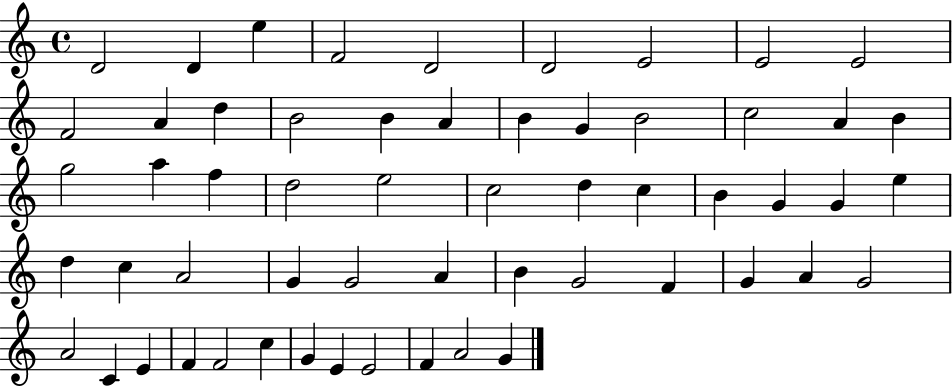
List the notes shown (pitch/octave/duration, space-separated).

D4/h D4/q E5/q F4/h D4/h D4/h E4/h E4/h E4/h F4/h A4/q D5/q B4/h B4/q A4/q B4/q G4/q B4/h C5/h A4/q B4/q G5/h A5/q F5/q D5/h E5/h C5/h D5/q C5/q B4/q G4/q G4/q E5/q D5/q C5/q A4/h G4/q G4/h A4/q B4/q G4/h F4/q G4/q A4/q G4/h A4/h C4/q E4/q F4/q F4/h C5/q G4/q E4/q E4/h F4/q A4/h G4/q